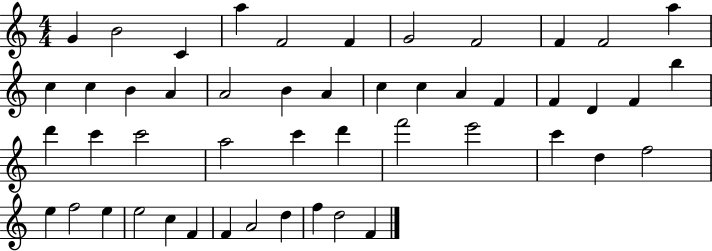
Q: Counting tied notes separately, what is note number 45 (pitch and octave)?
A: A4